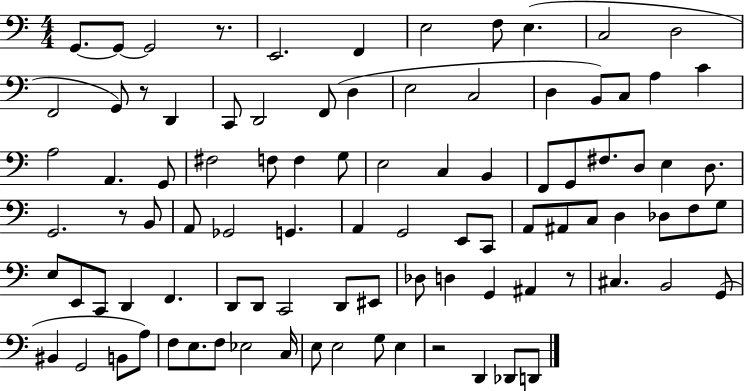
X:1
T:
M:4/4
L:1/8
K:C clef=bass
G,,3/2- G,,- G,,4 z3/2 | E,,6 F,,2 | E,4 F, (E,3 | C,4 D,4 |
F,,4 G,,) z D,,2 | C,, D,,4 (F,, D,2 | E,4 C,4 | D,2 B,,) C, A,2 C2 |
A,4 A,,3 G,, | ^F,4 =F, =F,2 G, | E,4 C,2 B,,2 | F,, G,, ^F,3/2 D, E,2 D,3/2 |
G,,6 z B,, | A,, _G,,4 =G,,3 | A,,2 G,,4 E,, C,, | A,, ^A,, C, D,2 _D, F, G, |
E, E,, C,, D,,2 F,,3 | D,, D,, C,,4 D,, ^E,, | _D, =D,2 G,,2 ^A,,2 z | ^C,3 B,,4 (G,, |
^B,,2 G,,4 =B,, A,) | F, E,3/2 F, _E,4 C,/2 | E, E,4 G, E,2 | z4 D,,2 _D,, =D,, |]